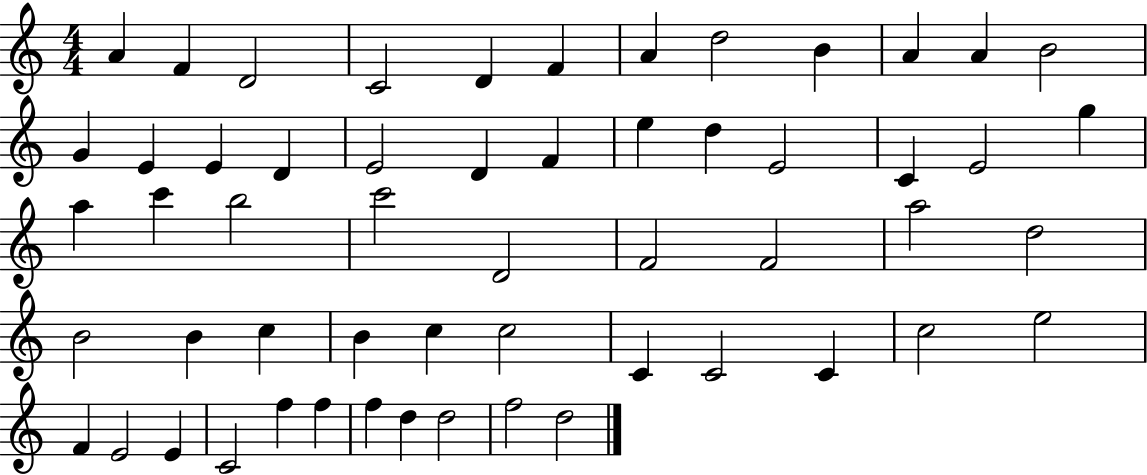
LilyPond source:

{
  \clef treble
  \numericTimeSignature
  \time 4/4
  \key c \major
  a'4 f'4 d'2 | c'2 d'4 f'4 | a'4 d''2 b'4 | a'4 a'4 b'2 | \break g'4 e'4 e'4 d'4 | e'2 d'4 f'4 | e''4 d''4 e'2 | c'4 e'2 g''4 | \break a''4 c'''4 b''2 | c'''2 d'2 | f'2 f'2 | a''2 d''2 | \break b'2 b'4 c''4 | b'4 c''4 c''2 | c'4 c'2 c'4 | c''2 e''2 | \break f'4 e'2 e'4 | c'2 f''4 f''4 | f''4 d''4 d''2 | f''2 d''2 | \break \bar "|."
}